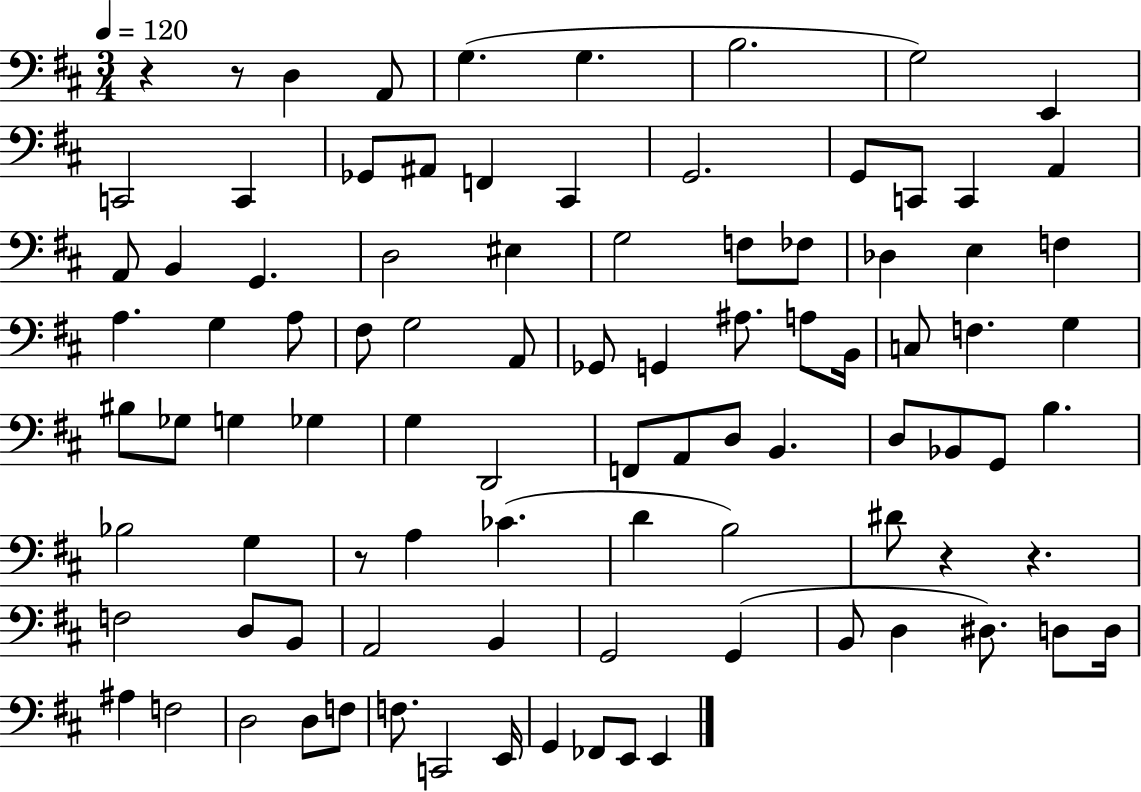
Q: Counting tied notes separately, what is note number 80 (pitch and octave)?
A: D3